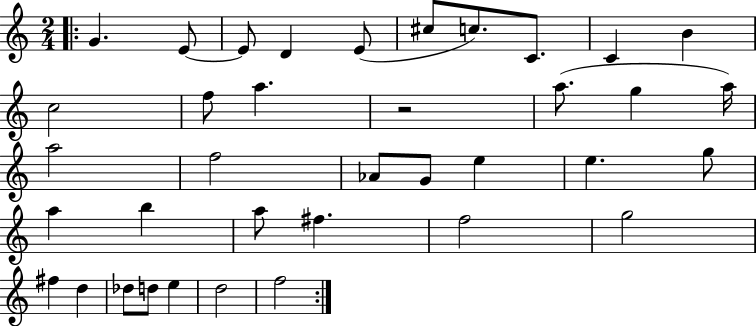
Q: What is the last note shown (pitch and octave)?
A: F5